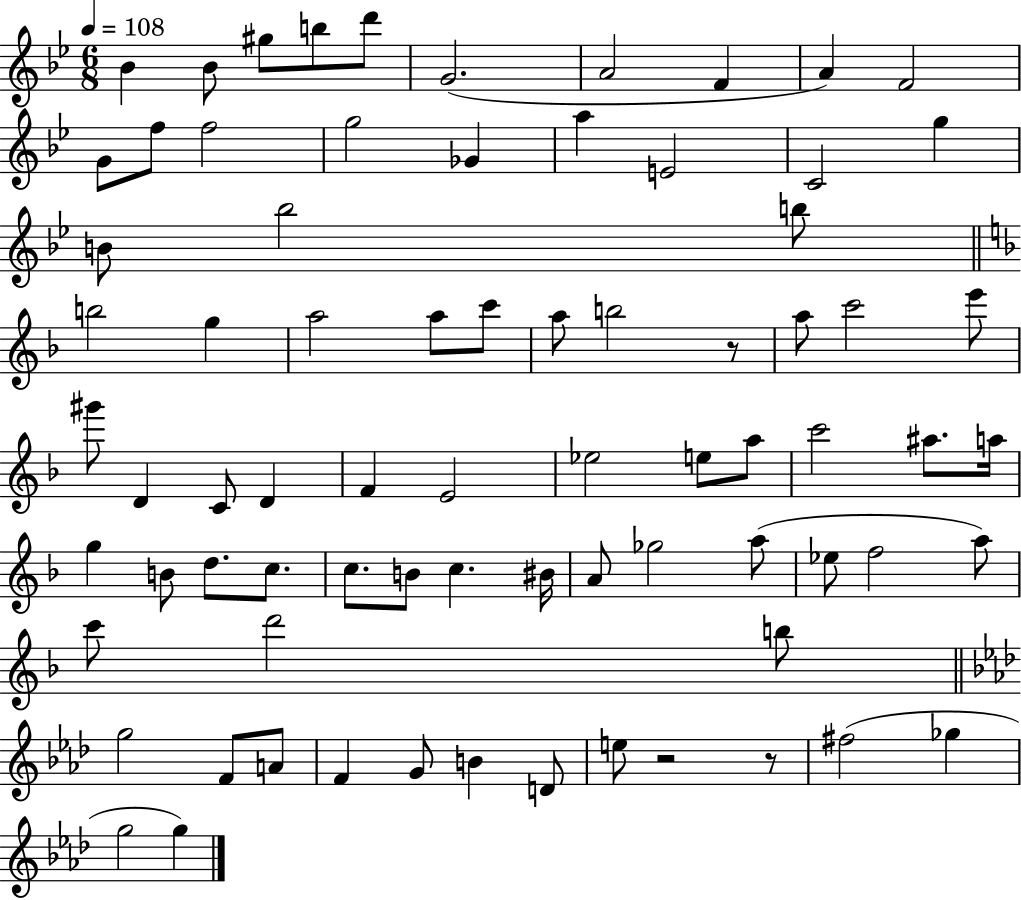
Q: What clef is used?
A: treble